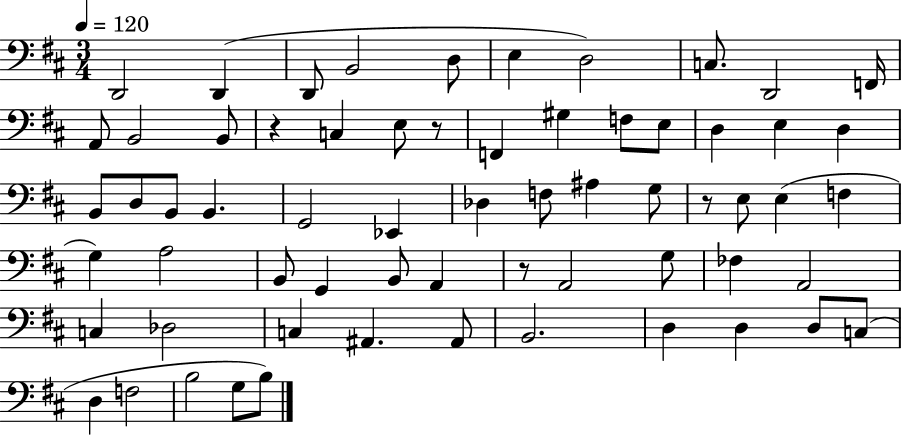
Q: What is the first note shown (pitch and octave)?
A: D2